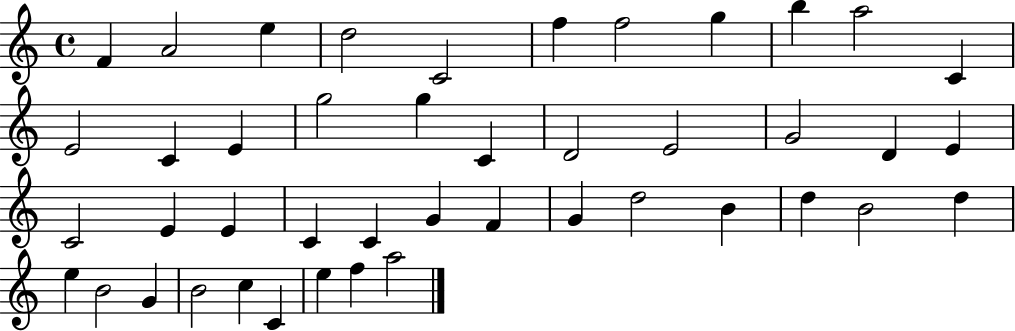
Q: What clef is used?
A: treble